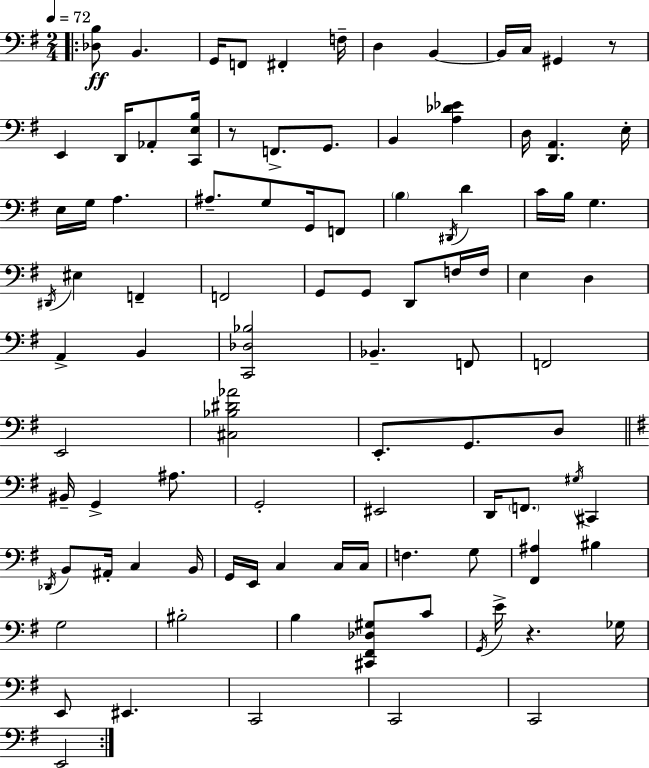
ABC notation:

X:1
T:
M:2/4
L:1/8
Q:1/4=72
K:Em clef=bass
|: !ff![_D,B,] B,,3 | G,,/2 =F,, .^F,,2 !tenuto!=F,/2 | D,2 B,,2- | B,,/2 C,/2 ^G,,2 z |
E,,2 D,,/2 ._A,, [C,,E,B,]/2 | z !accent!=F,,3/2 G,,3/2 | B,,2 [A,_D_E]2 | D,/2 [D,,A,,]3 .E,/2 |
E,/2 G,/2 A,3 | !tenuto!^A,3/2 G, G,,/2 =F,, | B,2 {/^D,,/2} =D2 | C/2 B,/2 G,3 |
{/^D,,/2} ^E,2 !tenuto!=F,,2 | =F,,4 | G,, G,, D,, =F,/2 =F,/2 | E,2 D,2 |
!accent!A,,2 B,,2 | [C,,_D,_B,]4 | !tenuto!_B,,3 =F,, | =F,,4 |
E,,4 | [^C,_B,^D_A]4 | .E,,3/2 G,,3/2 D, ||
K:G clef=bass
!tenuto!^B,,/2 !accent!G,,2 ^A,3/2 | .G,,4 | ^E,,4 | D,,/2 =F,,3/2 {/^G,/2} ^C,,2 |
{/_D,,/2} B,, .^A,,/2 C,2 B,,/2 | G,,/2 E,,/2 C,2 C,/2 C,/2 | =F,3 G, | [F,,^A,]2 ^B,2 |
G,4 | .^B,4 | B,2 [^C,,F,,_D,^G,] =C | {/G,,/2} !accent!E/2 z3 _G,/2 |
E,, ^E,,3 | C,,4 | C,,4 | C,,4 |
E,,4 :|